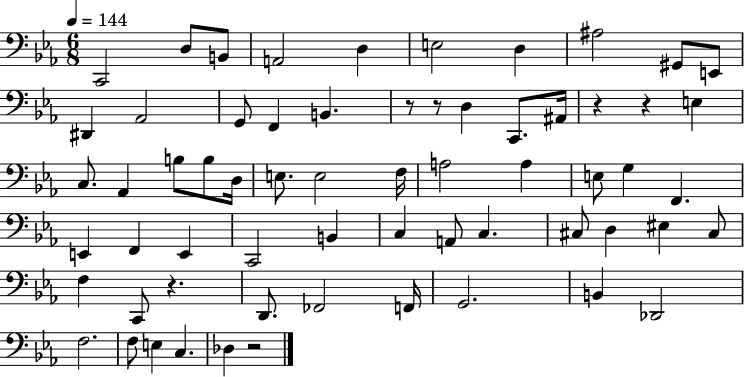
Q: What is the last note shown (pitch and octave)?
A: Db3